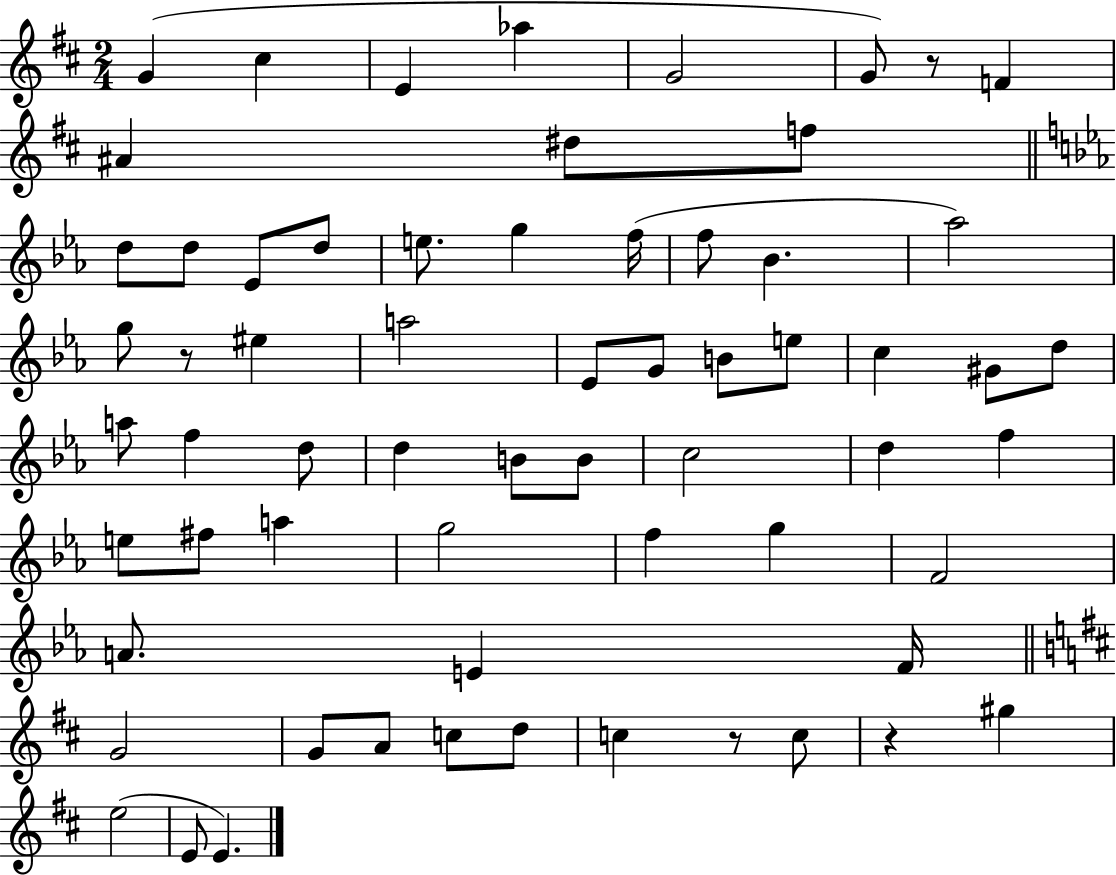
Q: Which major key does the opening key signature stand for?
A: D major